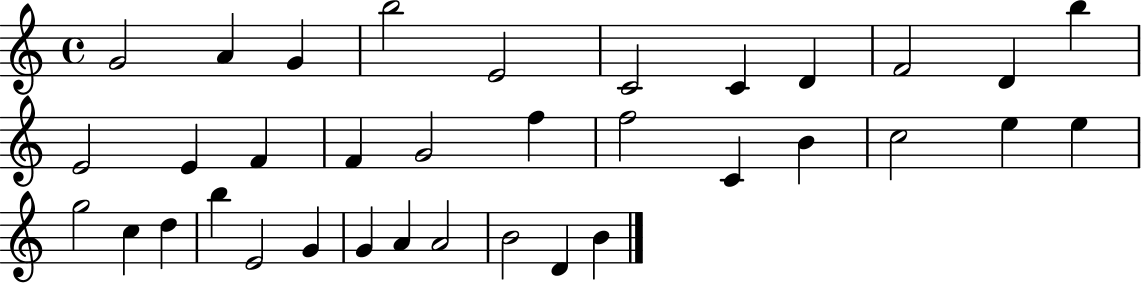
G4/h A4/q G4/q B5/h E4/h C4/h C4/q D4/q F4/h D4/q B5/q E4/h E4/q F4/q F4/q G4/h F5/q F5/h C4/q B4/q C5/h E5/q E5/q G5/h C5/q D5/q B5/q E4/h G4/q G4/q A4/q A4/h B4/h D4/q B4/q